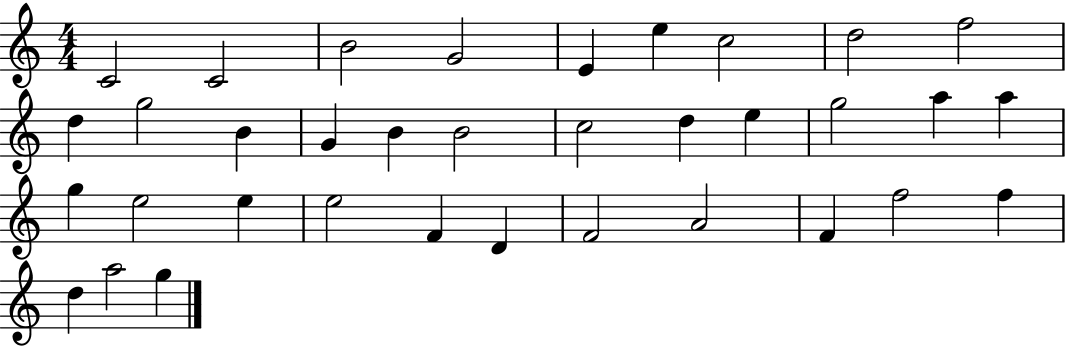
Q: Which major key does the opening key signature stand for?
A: C major